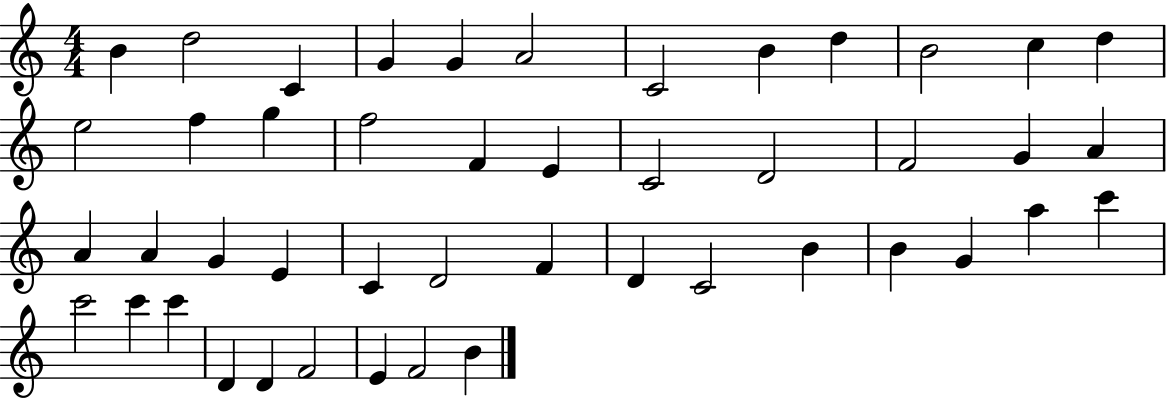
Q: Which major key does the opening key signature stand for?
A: C major